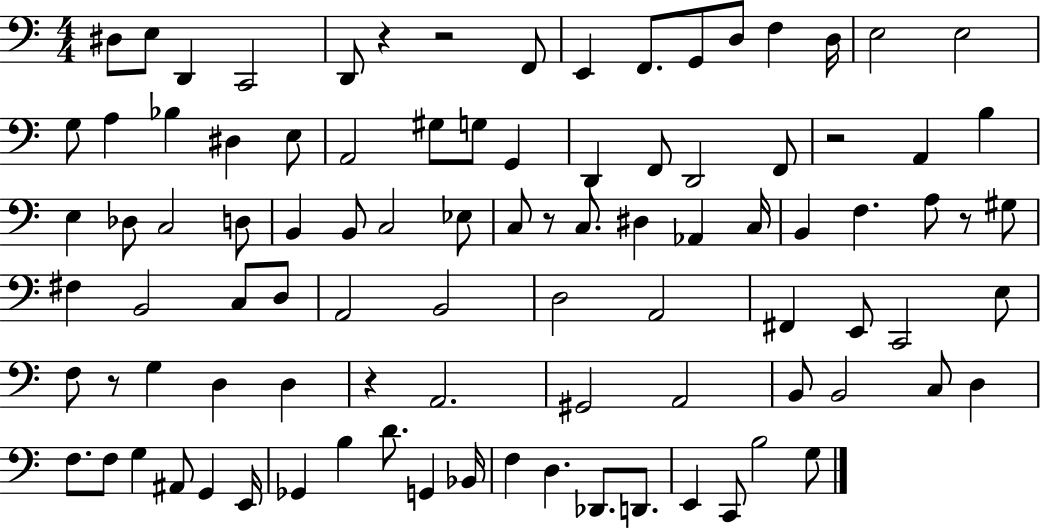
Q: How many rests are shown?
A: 7